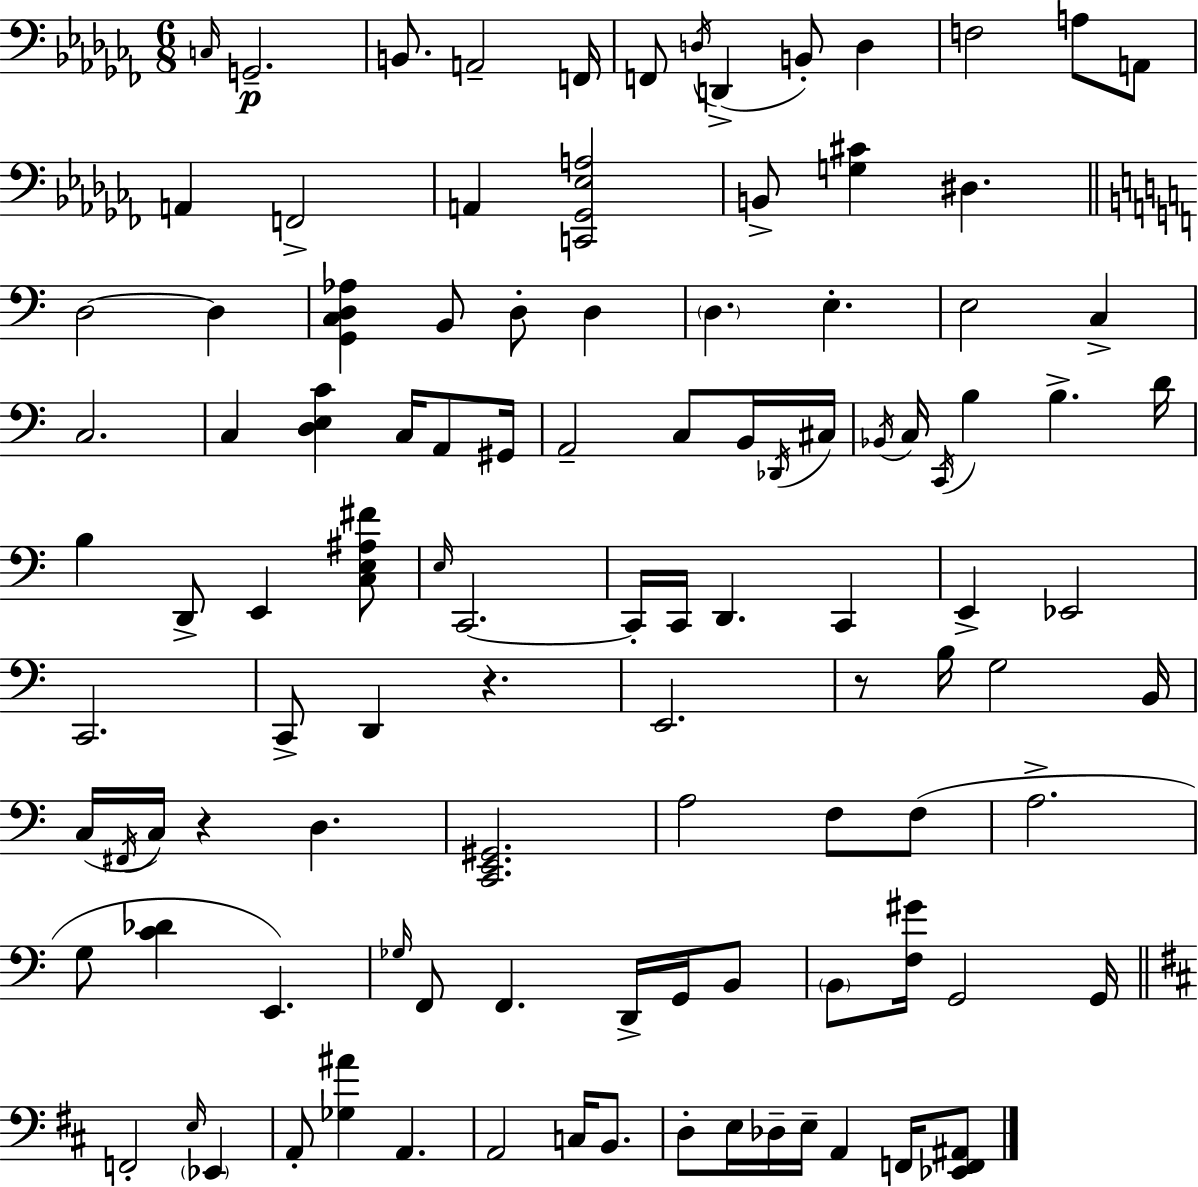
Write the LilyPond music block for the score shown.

{
  \clef bass
  \numericTimeSignature
  \time 6/8
  \key aes \minor
  \grace { c16 }\p g,2.-- | b,8. a,2-- f,16 | f,8 \acciaccatura { d16 }( d,4-> b,8-.) d4 | f2 a8 a,8 | \break a,4 f,2-> | a,4 <c, ges, ees a>2 | b,8-> <g cis'>4 dis4. | \bar "||" \break \key c \major d2~ d4 | <g, c d aes>4 b,8 d8-. d4 | \parenthesize d4. e4.-. | e2 c4-> | \break c2. | c4 <d e c'>4 c16 a,8 gis,16 | a,2-- c8 b,16 \acciaccatura { des,16 } cis16 | \acciaccatura { bes,16 } c16 \acciaccatura { c,16 } b4 b4.-> d'16 | \break b4 d,8-> e,4 <c e ais fis'>8 | \grace { e16 } c,2.~ | c,16-. c,16 d,4. c,4 | e,4-> ees,2 | \break c,2. | c,8-> d,4 r4. | e,2. | r8 b16 g2 b,16 | \break c16( \acciaccatura { fis,16 } c16) r4 d4. | <c, e, gis,>2. | a2 f8 f8( | a2.-> | \break g8 <c' des'>4 e,4.) | \grace { ges16 } f,8 f,4. d,16-> g,16 b,8 | \parenthesize b,8 <f gis'>16 g,2 g,16 | \bar "||" \break \key b \minor f,2-. \grace { e16 } \parenthesize ees,4 | a,8-. <ges ais'>4 a,4. | a,2 c16 b,8. | d8-. e16 des16-- e16-- a,4 f,16 <ees, f, ais,>8 | \break \bar "|."
}